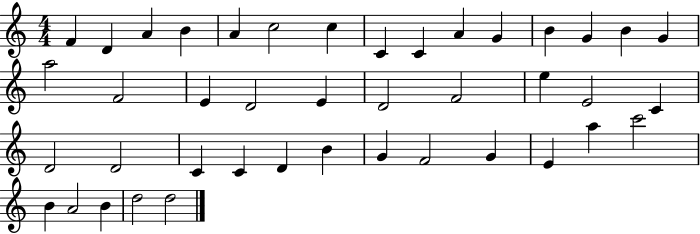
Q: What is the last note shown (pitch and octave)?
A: D5